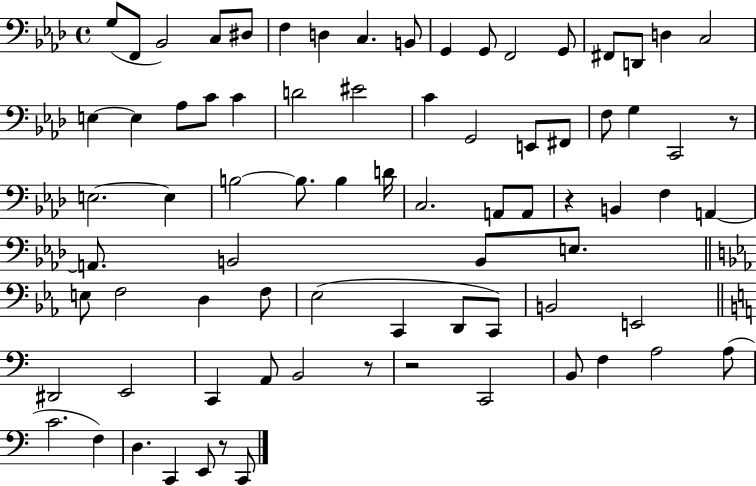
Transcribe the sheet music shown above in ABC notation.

X:1
T:
M:C
L:1/8
K:Ab clef=bass
(G, F,, B,,4) C, ^D, | F,2 =D,2 C,3 =B,, | G,,2 G,, F,,4 G,, | ^F,, =D,, =D,2 C,4 |
=E,2- =E,2 A, C C2 | =D4 ^E4 | C2 G,,4 =E,, ^F,, | F, G,2 C,,4 z |
=E,6- =E,2 | =B,4- =B,3/2 =B,2 =D/2 | C,6 =A,, =A,, | z2 =B,,2 F,2 =A,,2- |
=A,,3/2 =B,,4 =B,, =E,3/2 ||
K:Eb clef=bass
=E, F,4 D,2 F, | (E,4 C,,2 D,, C,,) | =B,,4 =E,,4 ||
K:Am clef=bass
^D,,4 E,,4 | C,,2 A,, B,,4 z | z4 C,,4 | B,, F,2 A,4 (A, |
C6 F,2) | D,3 C,,2 E,, z C,, |]